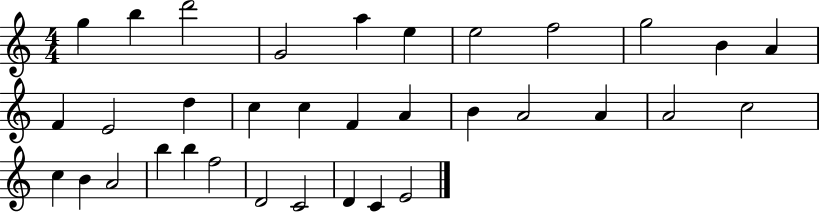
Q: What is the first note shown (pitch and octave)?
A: G5